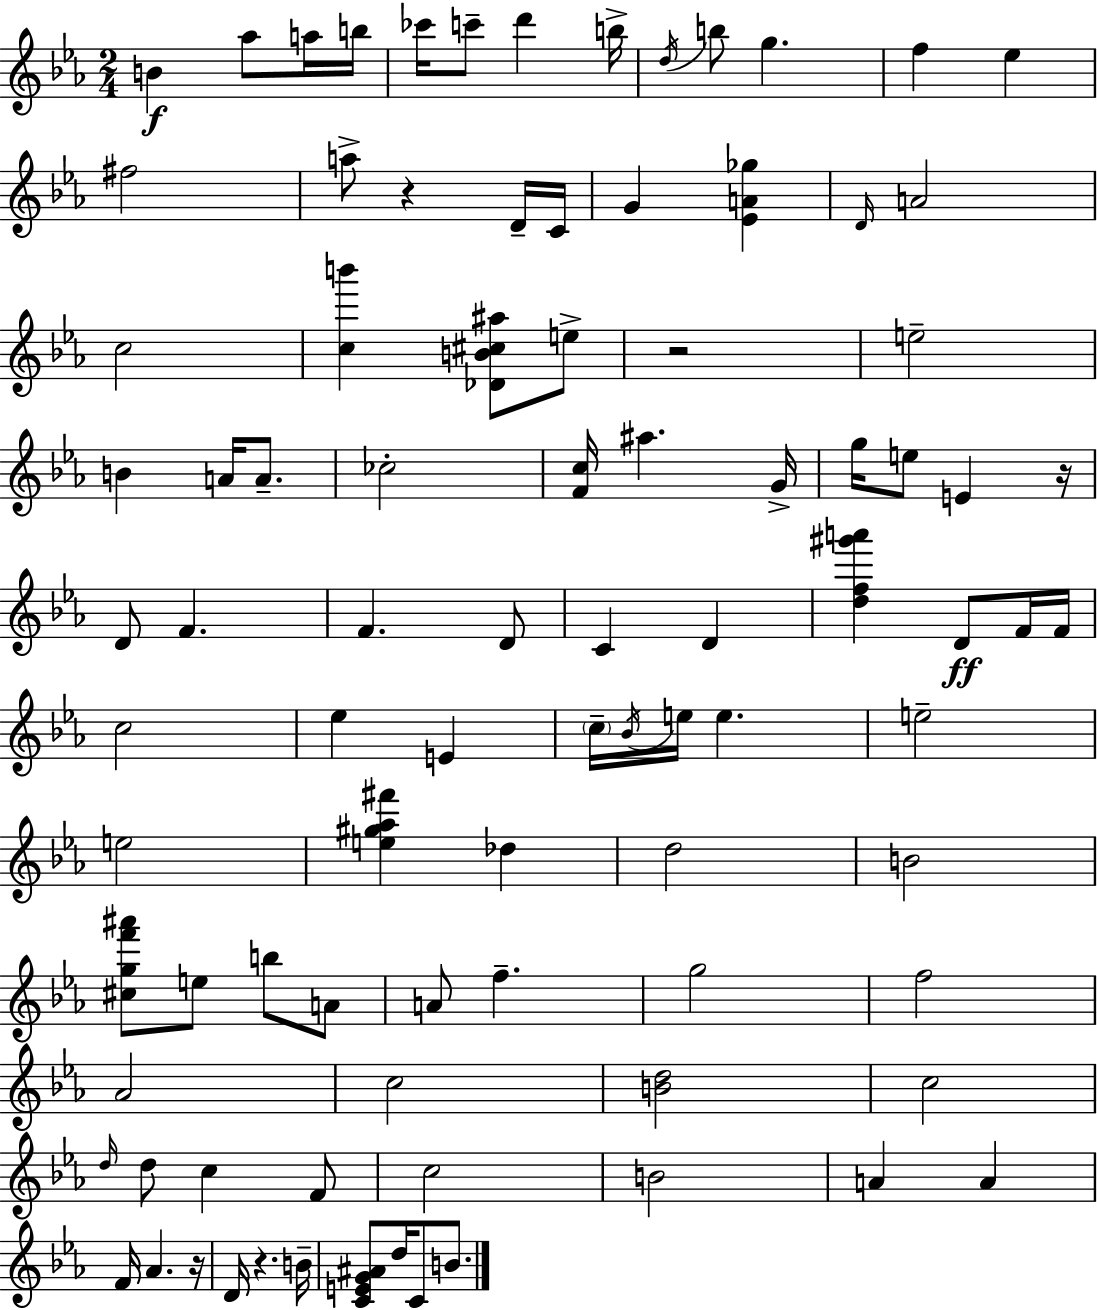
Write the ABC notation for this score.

X:1
T:
M:2/4
L:1/8
K:Cm
!f!=B2 a =a/2 =b/2 | _c'/2 !tenuto!=c' d'2 !accent!=b/2 | {/d/2} =b g3 | f2 e2 |
^f4 | !accent!=a z2 !tenuto!D/2 C/2 | G2 [E=A_g]2 | {D/2} =A4 |
c4 | [c=b']2 [_D=B^c^a] !accent!=e | z4 | !tenuto!=e4 |
=B2 =A/2 !tenuto!=A3/2 | ._c4 | [Fc]/2 ^a3 !accent!G/2 | g/2 =e =E2 z/2 |
D F3 | F3 D | C2 D2 | [df^g'=a']2 !ff!D F/2 F/2 |
c4 | e2 =E2 | !tenuto!c/2 {/B/2} =e/2 =e3 | !tenuto!=e4 |
=e4 | [=e^ga^f']2 _d2 | d4 | =B4 |
[^cgf'^a'] =e =b =A | =A !tenuto!f3 | g4 | f4 |
A4 | c4 | [=Bd]4 | c4 |
{d/2} d c2 F | c4 | =B4 | =A2 =A2 |
F/2 A3 z/2 | D/2 z3 !tenuto!=B/2 | [C=EG^A] d/2 C =B3/2 |]